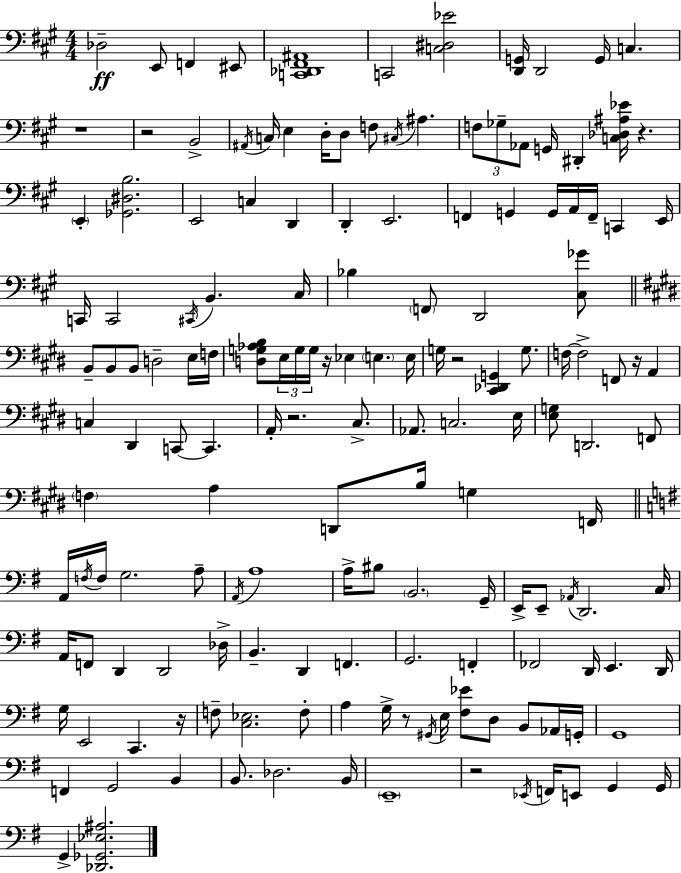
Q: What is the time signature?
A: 4/4